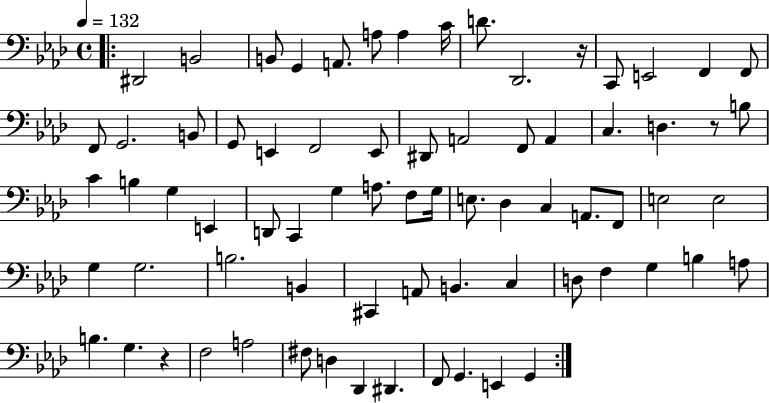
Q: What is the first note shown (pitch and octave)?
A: D#2